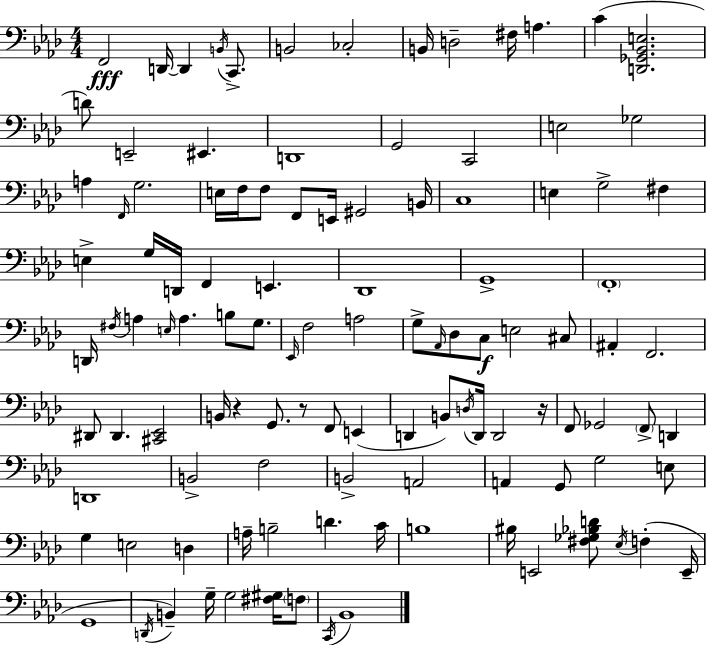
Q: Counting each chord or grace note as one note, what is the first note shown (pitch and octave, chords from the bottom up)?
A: F2